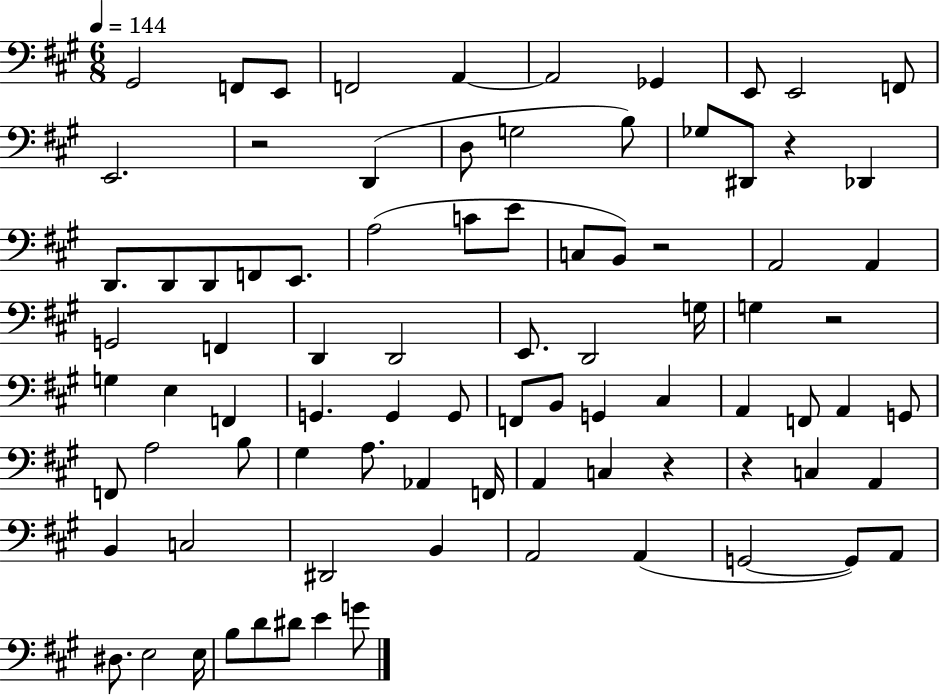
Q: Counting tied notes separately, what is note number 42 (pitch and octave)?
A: G2